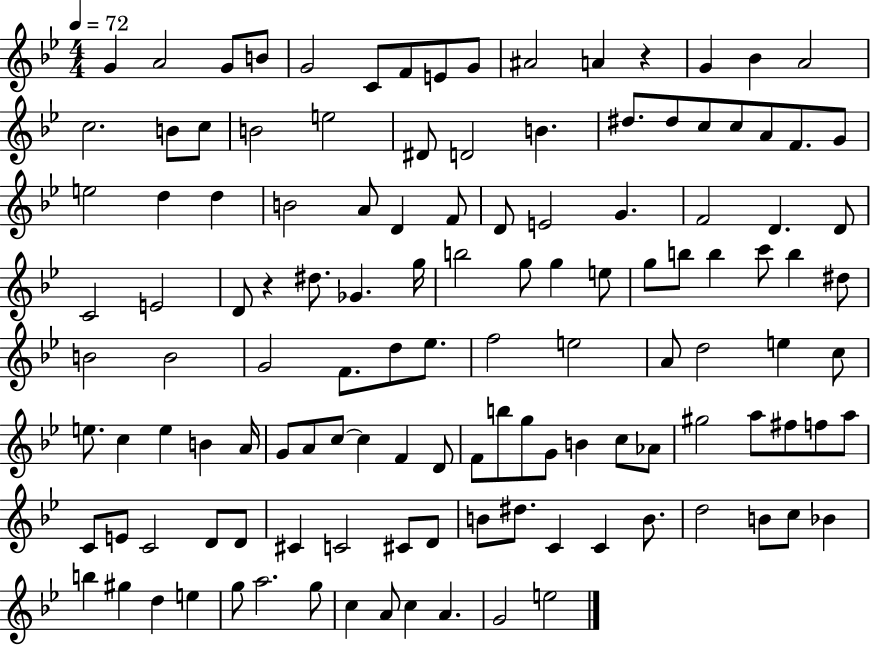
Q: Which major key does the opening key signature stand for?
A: Bb major